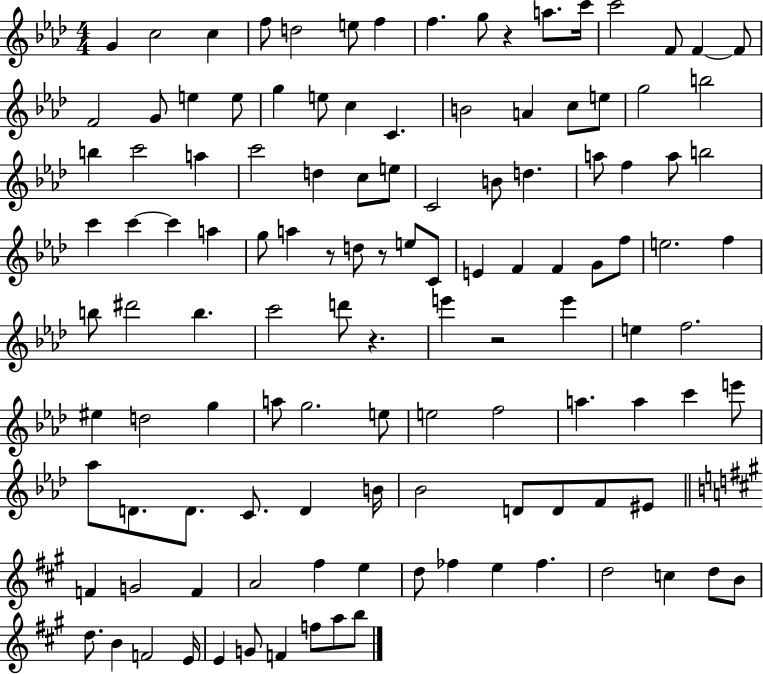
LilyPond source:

{
  \clef treble
  \numericTimeSignature
  \time 4/4
  \key aes \major
  g'4 c''2 c''4 | f''8 d''2 e''8 f''4 | f''4. g''8 r4 a''8. c'''16 | c'''2 f'8 f'4~ f'8 | \break f'2 g'8 e''4 e''8 | g''4 e''8 c''4 c'4. | b'2 a'4 c''8 e''8 | g''2 b''2 | \break b''4 c'''2 a''4 | c'''2 d''4 c''8 e''8 | c'2 b'8 d''4. | a''8 f''4 a''8 b''2 | \break c'''4 c'''4~ c'''4 a''4 | g''8 a''4 r8 d''8 r8 e''8 c'8 | e'4 f'4 f'4 g'8 f''8 | e''2. f''4 | \break b''8 dis'''2 b''4. | c'''2 d'''8 r4. | e'''4 r2 e'''4 | e''4 f''2. | \break eis''4 d''2 g''4 | a''8 g''2. e''8 | e''2 f''2 | a''4. a''4 c'''4 e'''8 | \break aes''8 d'8. d'8. c'8. d'4 b'16 | bes'2 d'8 d'8 f'8 eis'8 | \bar "||" \break \key a \major f'4 g'2 f'4 | a'2 fis''4 e''4 | d''8 fes''4 e''4 fes''4. | d''2 c''4 d''8 b'8 | \break d''8. b'4 f'2 e'16 | e'4 g'8 f'4 f''8 a''8 b''8 | \bar "|."
}